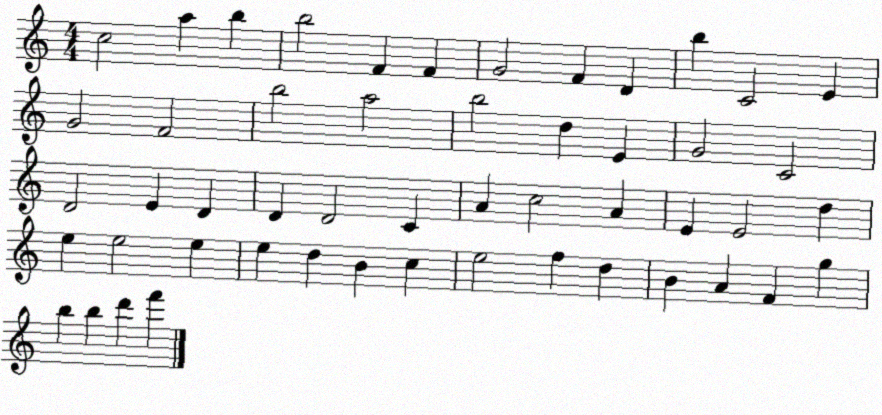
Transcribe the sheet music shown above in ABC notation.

X:1
T:
M:4/4
L:1/8
K:C
c4 a2 b2 | b4 F2 F2 | G4 F2 D2 | b2 C4 E2 |
G4 F4 | b4 a4 | b4 d2 E2 | G4 C4 |
D4 E2 D2 | D2 D4 C2 | A2 c4 A2 | E2 E4 d2 |
e2 e4 e2 | e2 d2 B2 c2 | e4 f2 d2 | B2 A2 F2 g2 |
b2 b2 d'2 f'2 |]